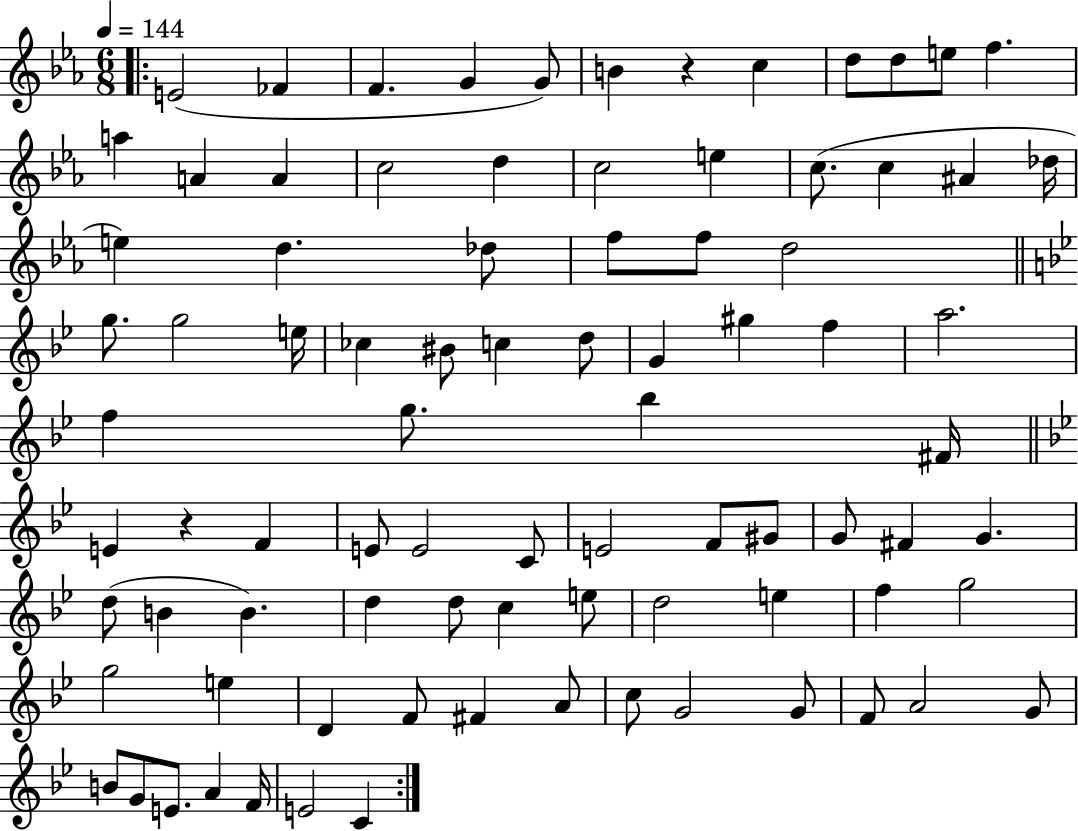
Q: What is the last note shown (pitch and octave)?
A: C4